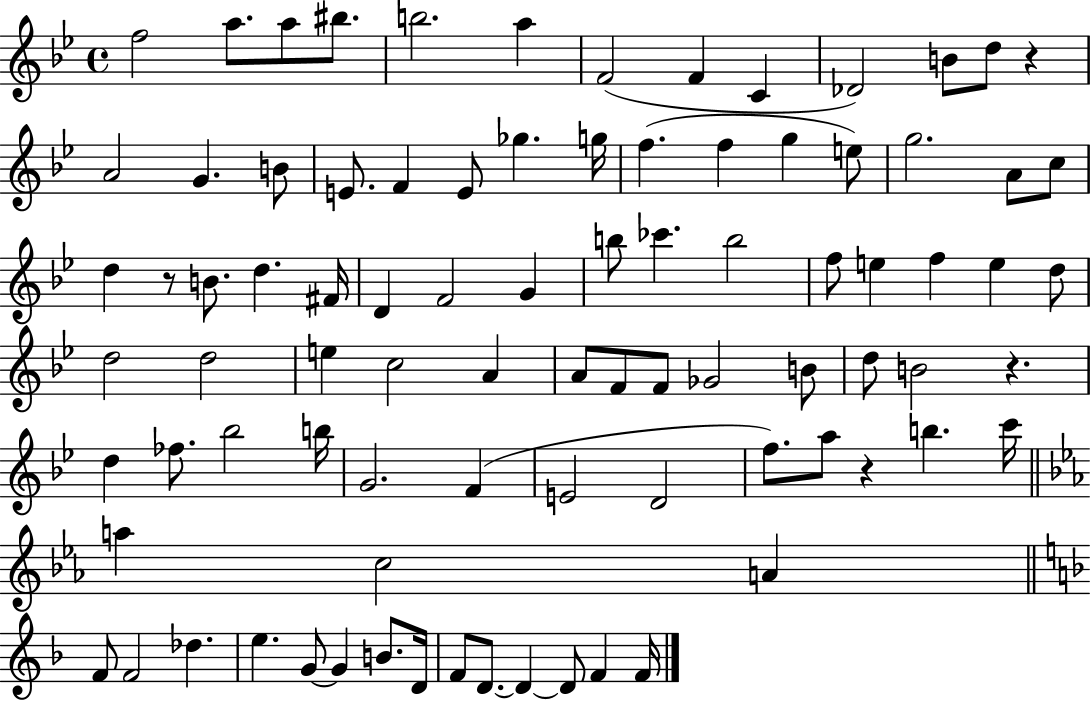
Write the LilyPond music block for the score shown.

{
  \clef treble
  \time 4/4
  \defaultTimeSignature
  \key bes \major
  f''2 a''8. a''8 bis''8. | b''2. a''4 | f'2( f'4 c'4 | des'2) b'8 d''8 r4 | \break a'2 g'4. b'8 | e'8. f'4 e'8 ges''4. g''16 | f''4.( f''4 g''4 e''8) | g''2. a'8 c''8 | \break d''4 r8 b'8. d''4. fis'16 | d'4 f'2 g'4 | b''8 ces'''4. b''2 | f''8 e''4 f''4 e''4 d''8 | \break d''2 d''2 | e''4 c''2 a'4 | a'8 f'8 f'8 ges'2 b'8 | d''8 b'2 r4. | \break d''4 fes''8. bes''2 b''16 | g'2. f'4( | e'2 d'2 | f''8.) a''8 r4 b''4. c'''16 | \break \bar "||" \break \key c \minor a''4 c''2 a'4 | \bar "||" \break \key d \minor f'8 f'2 des''4. | e''4. g'8~ g'4 b'8. d'16 | f'8 d'8.~ d'4~ d'8 f'4 f'16 | \bar "|."
}